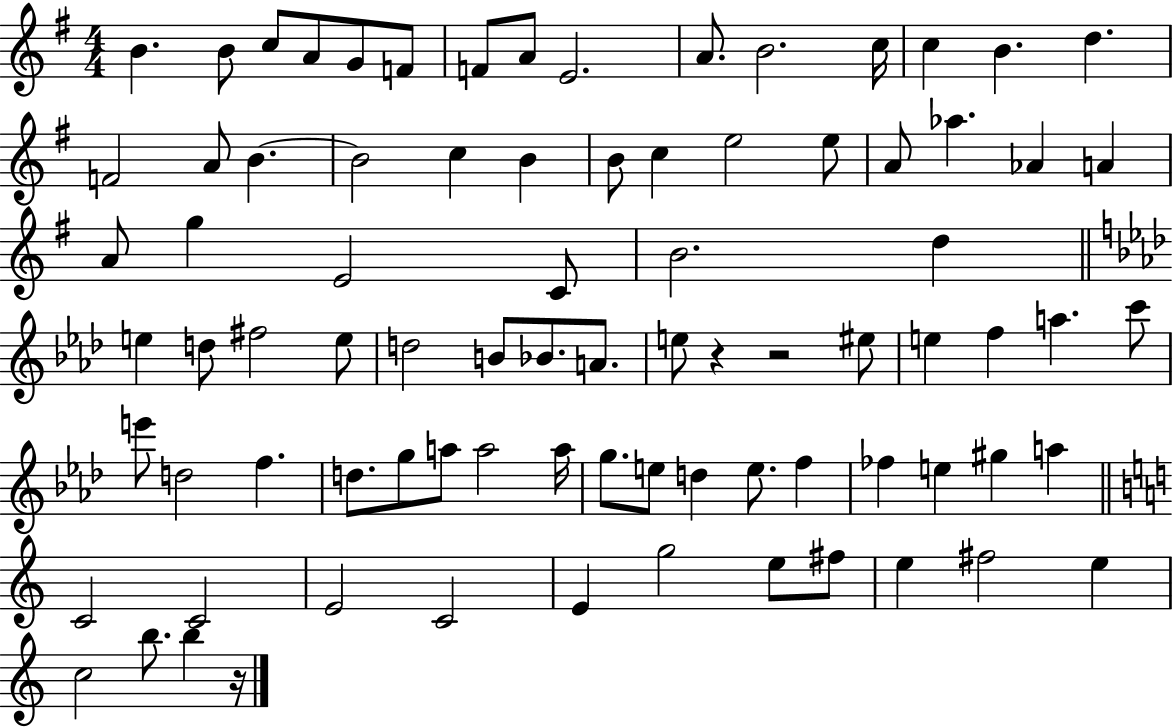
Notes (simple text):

B4/q. B4/e C5/e A4/e G4/e F4/e F4/e A4/e E4/h. A4/e. B4/h. C5/s C5/q B4/q. D5/q. F4/h A4/e B4/q. B4/h C5/q B4/q B4/e C5/q E5/h E5/e A4/e Ab5/q. Ab4/q A4/q A4/e G5/q E4/h C4/e B4/h. D5/q E5/q D5/e F#5/h E5/e D5/h B4/e Bb4/e. A4/e. E5/e R/q R/h E#5/e E5/q F5/q A5/q. C6/e E6/e D5/h F5/q. D5/e. G5/e A5/e A5/h A5/s G5/e. E5/e D5/q E5/e. F5/q Fb5/q E5/q G#5/q A5/q C4/h C4/h E4/h C4/h E4/q G5/h E5/e F#5/e E5/q F#5/h E5/q C5/h B5/e. B5/q R/s